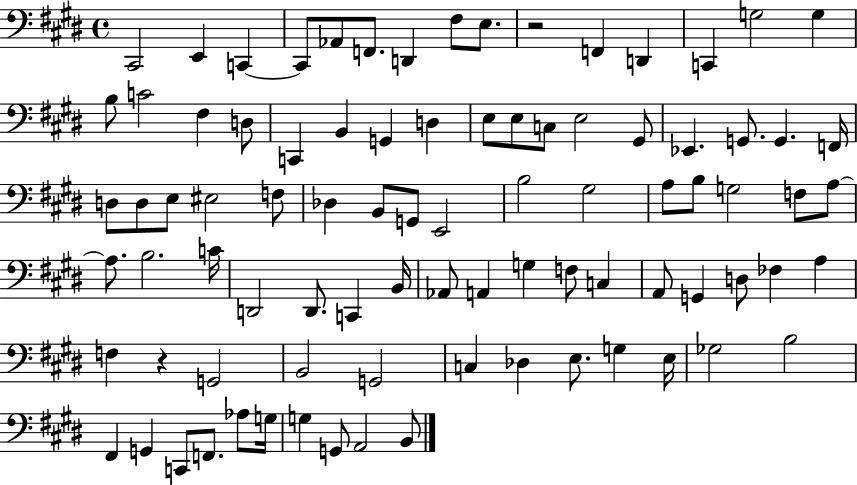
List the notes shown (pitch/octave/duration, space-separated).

C#2/h E2/q C2/q C2/e Ab2/e F2/e. D2/q F#3/e E3/e. R/h F2/q D2/q C2/q G3/h G3/q B3/e C4/h F#3/q D3/e C2/q B2/q G2/q D3/q E3/e E3/e C3/e E3/h G#2/e Eb2/q. G2/e. G2/q. F2/s D3/e D3/e E3/e E#3/h F3/e Db3/q B2/e G2/e E2/h B3/h G#3/h A3/e B3/e G3/h F3/e A3/e A3/e. B3/h. C4/s D2/h D2/e. C2/q B2/s Ab2/e A2/q G3/q F3/e C3/q A2/e G2/q D3/e Fb3/q A3/q F3/q R/q G2/h B2/h G2/h C3/q Db3/q E3/e. G3/q E3/s Gb3/h B3/h F#2/q G2/q C2/e F2/e. Ab3/e G3/s G3/q G2/e A2/h B2/e